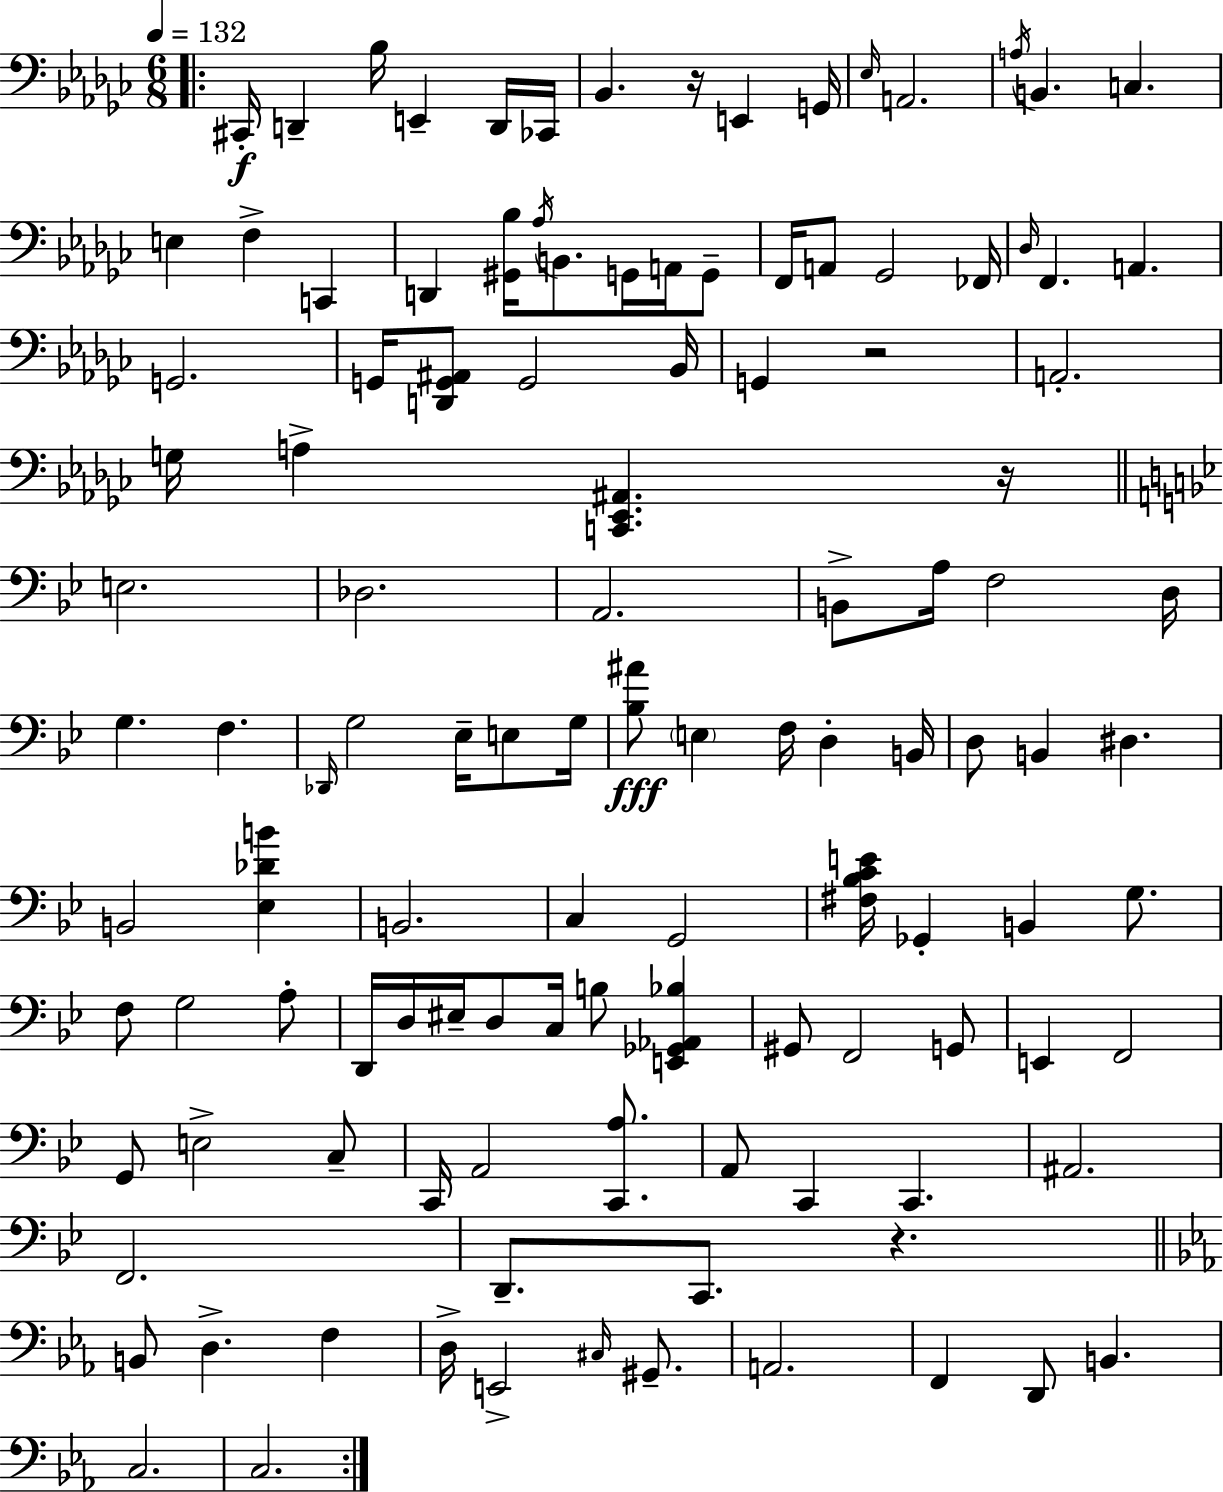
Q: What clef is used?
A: bass